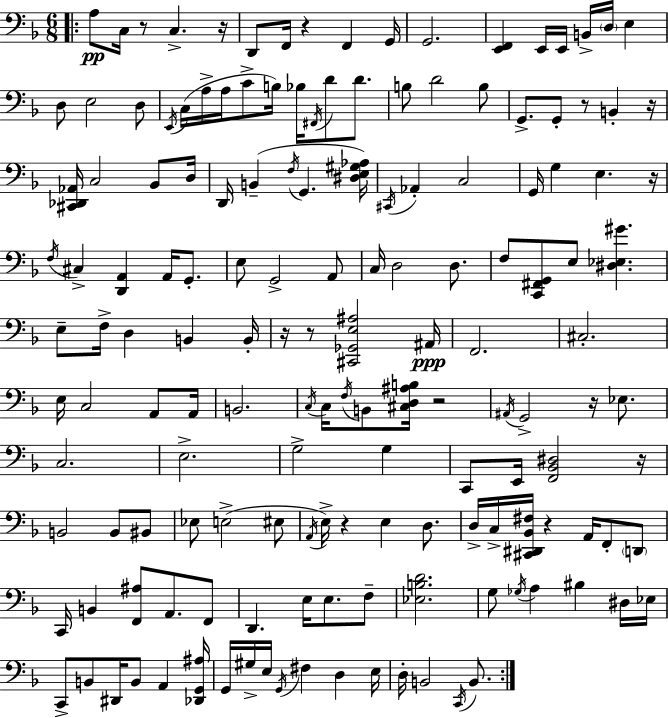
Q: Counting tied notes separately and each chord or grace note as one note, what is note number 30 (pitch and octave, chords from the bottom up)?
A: B3